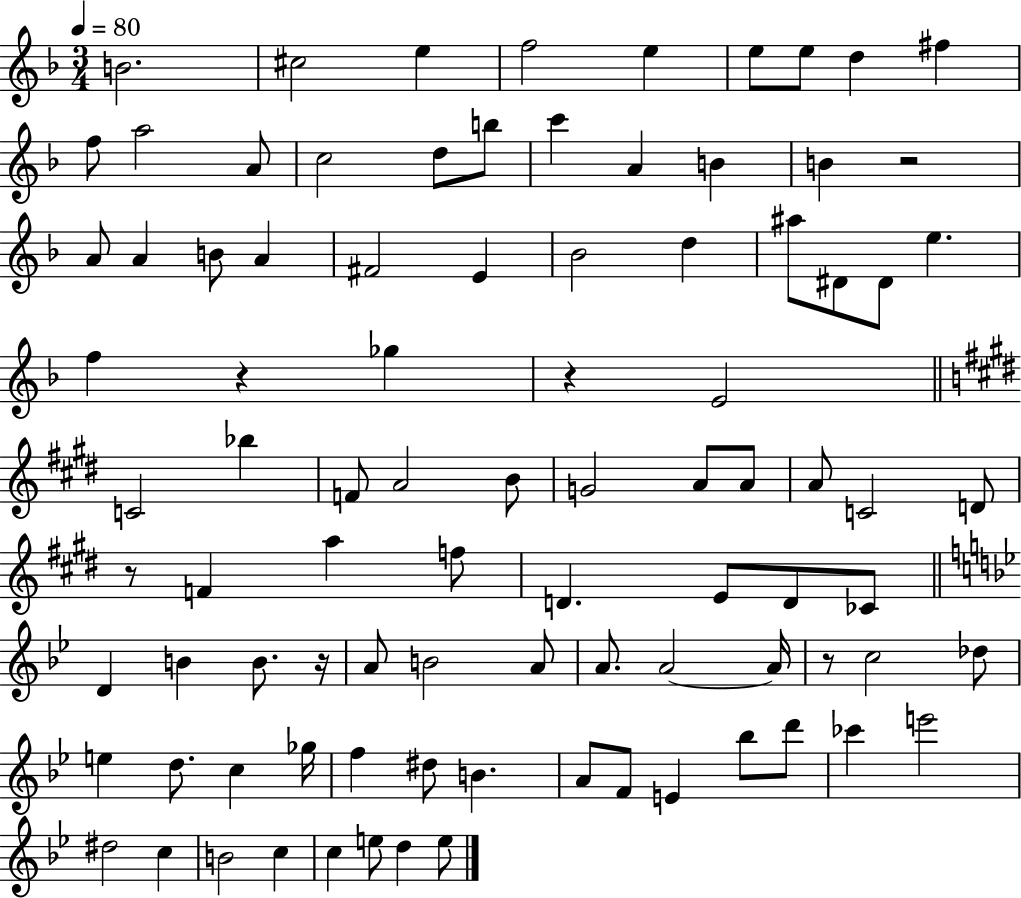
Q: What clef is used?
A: treble